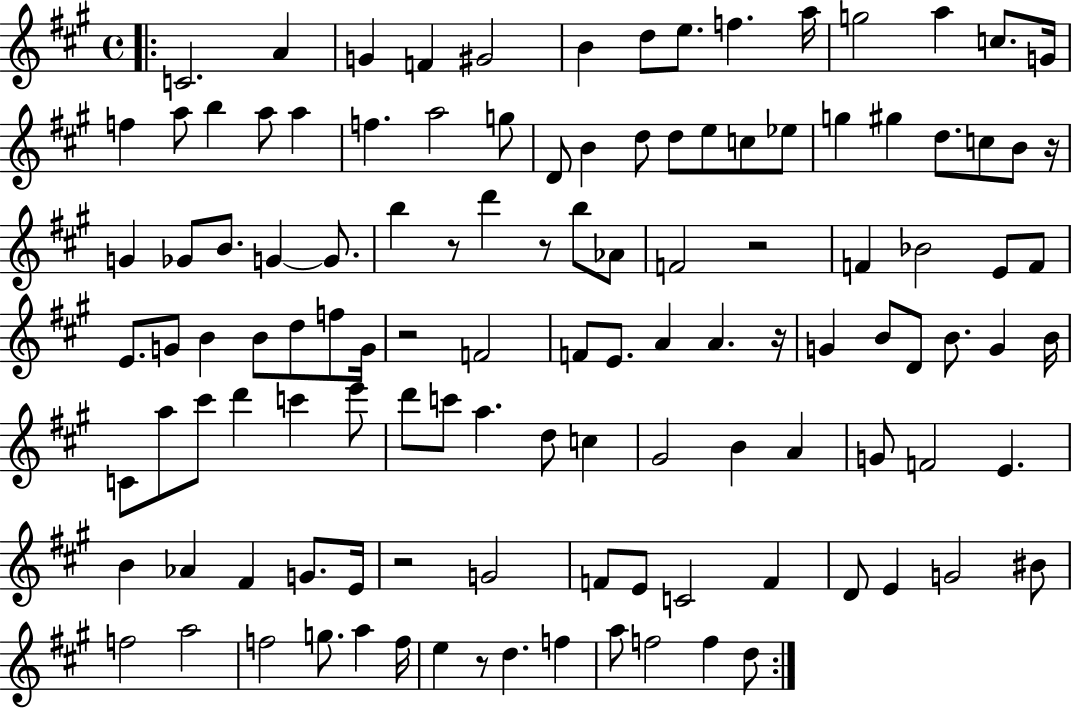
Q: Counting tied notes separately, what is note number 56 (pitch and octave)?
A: F4